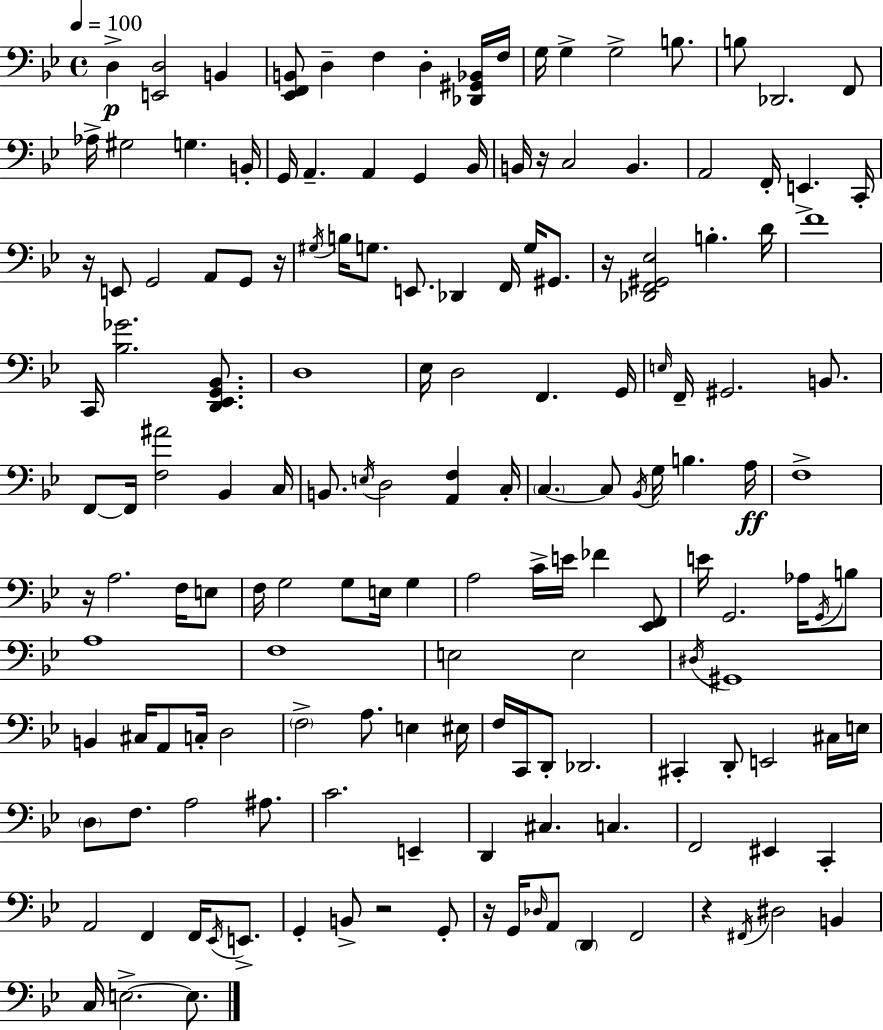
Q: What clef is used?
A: bass